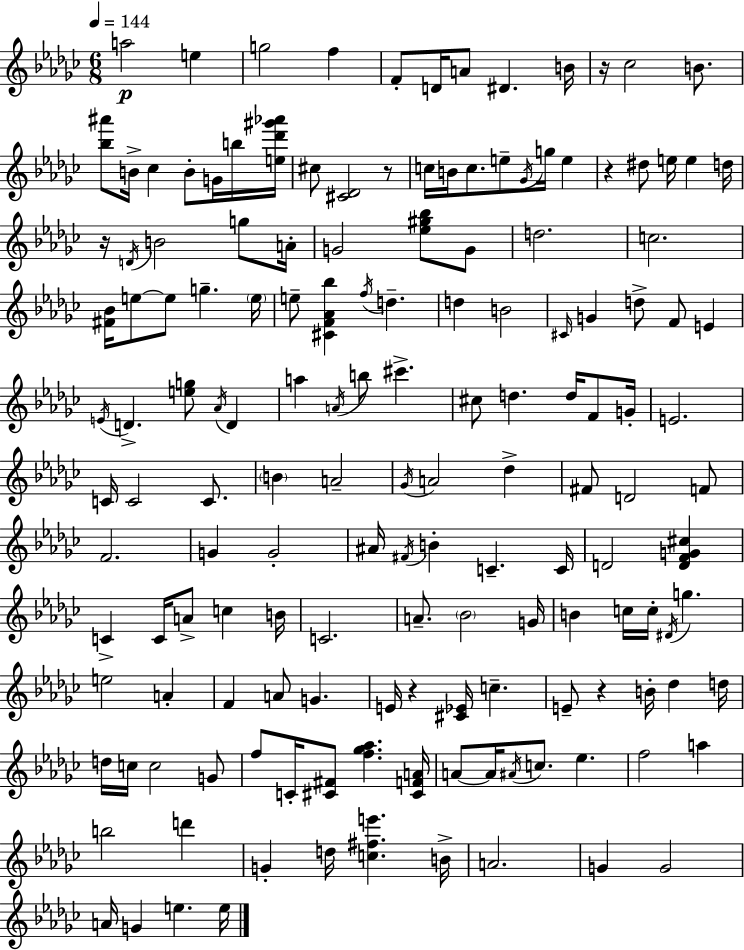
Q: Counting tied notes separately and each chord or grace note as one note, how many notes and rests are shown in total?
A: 153